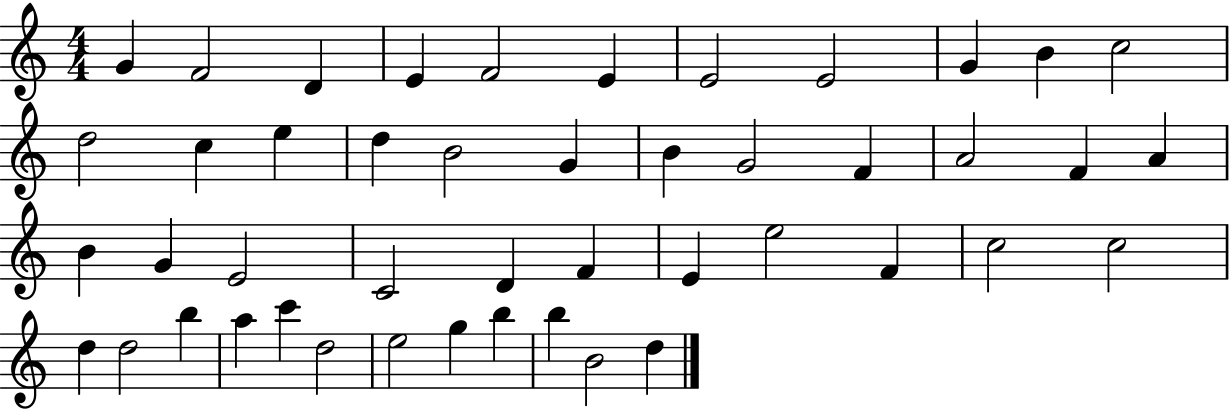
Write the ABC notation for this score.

X:1
T:
M:4/4
L:1/8
K:C
G2 F4 D2 | E2 F4 E2 | E4 E4 | G2 B2 c4 |
d4 c2 e2 | d2 B4 G2 | B2 G4 F2 | A4 F2 A2 |
B2 G2 E4 | C4 D2 F2 | E2 e4 F2 | c4 c4 |
d2 d4 b2 | a2 c'2 d4 | e4 g2 b2 | b2 B4 d2 |]